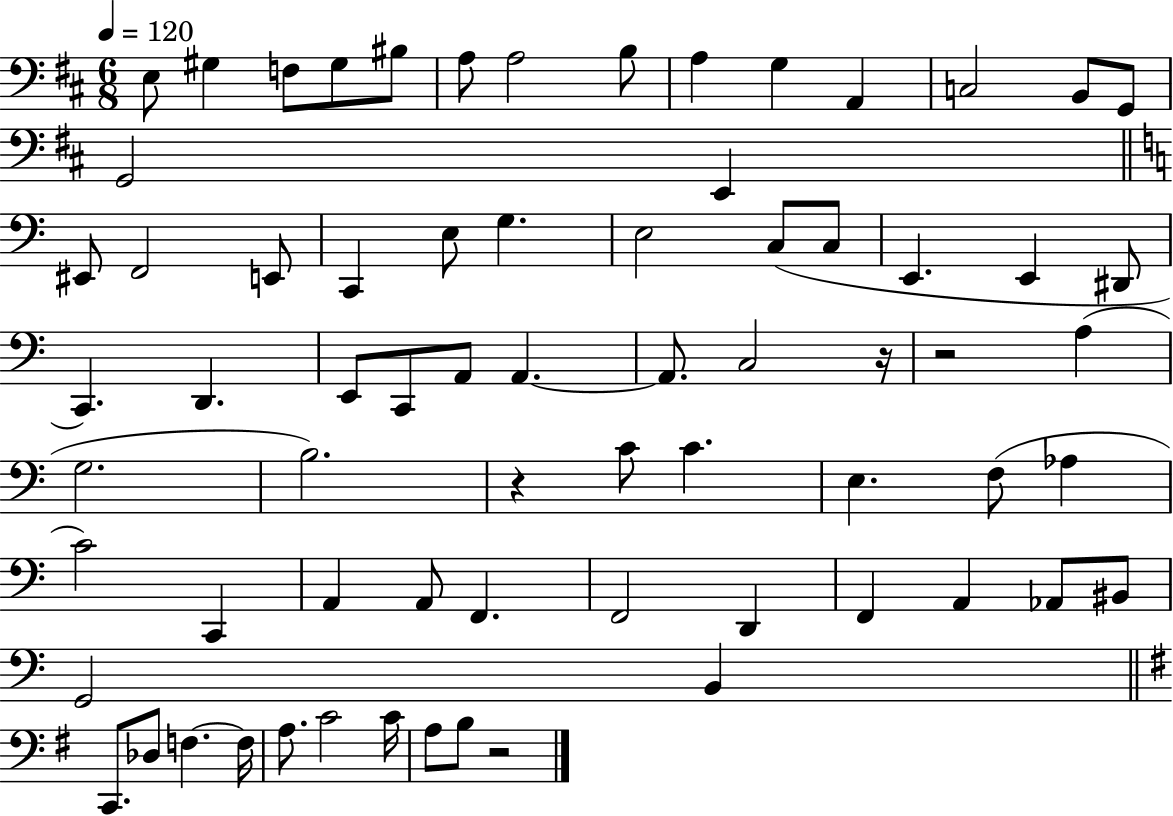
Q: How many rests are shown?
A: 4